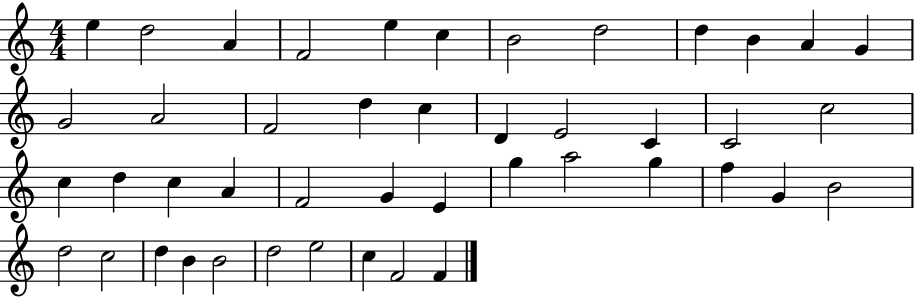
{
  \clef treble
  \numericTimeSignature
  \time 4/4
  \key c \major
  e''4 d''2 a'4 | f'2 e''4 c''4 | b'2 d''2 | d''4 b'4 a'4 g'4 | \break g'2 a'2 | f'2 d''4 c''4 | d'4 e'2 c'4 | c'2 c''2 | \break c''4 d''4 c''4 a'4 | f'2 g'4 e'4 | g''4 a''2 g''4 | f''4 g'4 b'2 | \break d''2 c''2 | d''4 b'4 b'2 | d''2 e''2 | c''4 f'2 f'4 | \break \bar "|."
}